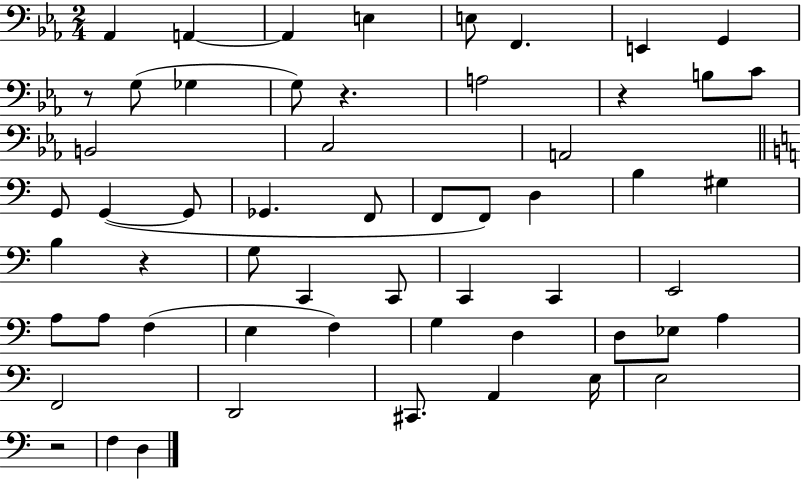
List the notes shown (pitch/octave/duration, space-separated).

Ab2/q A2/q A2/q E3/q E3/e F2/q. E2/q G2/q R/e G3/e Gb3/q G3/e R/q. A3/h R/q B3/e C4/e B2/h C3/h A2/h G2/e G2/q G2/e Gb2/q. F2/e F2/e F2/e D3/q B3/q G#3/q B3/q R/q G3/e C2/q C2/e C2/q C2/q E2/h A3/e A3/e F3/q E3/q F3/q G3/q D3/q D3/e Eb3/e A3/q F2/h D2/h C#2/e. A2/q E3/s E3/h R/h F3/q D3/q